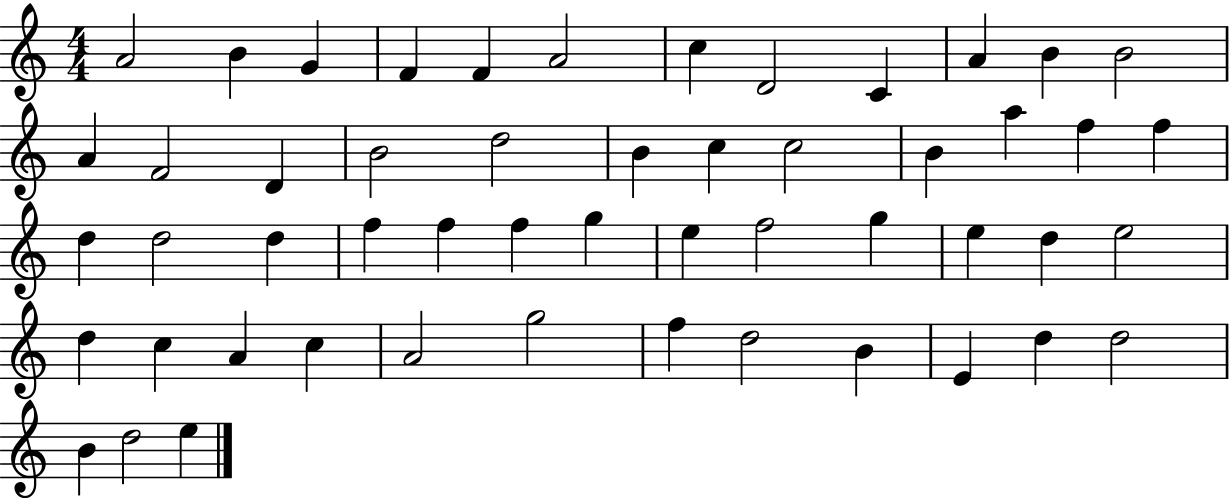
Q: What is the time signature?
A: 4/4